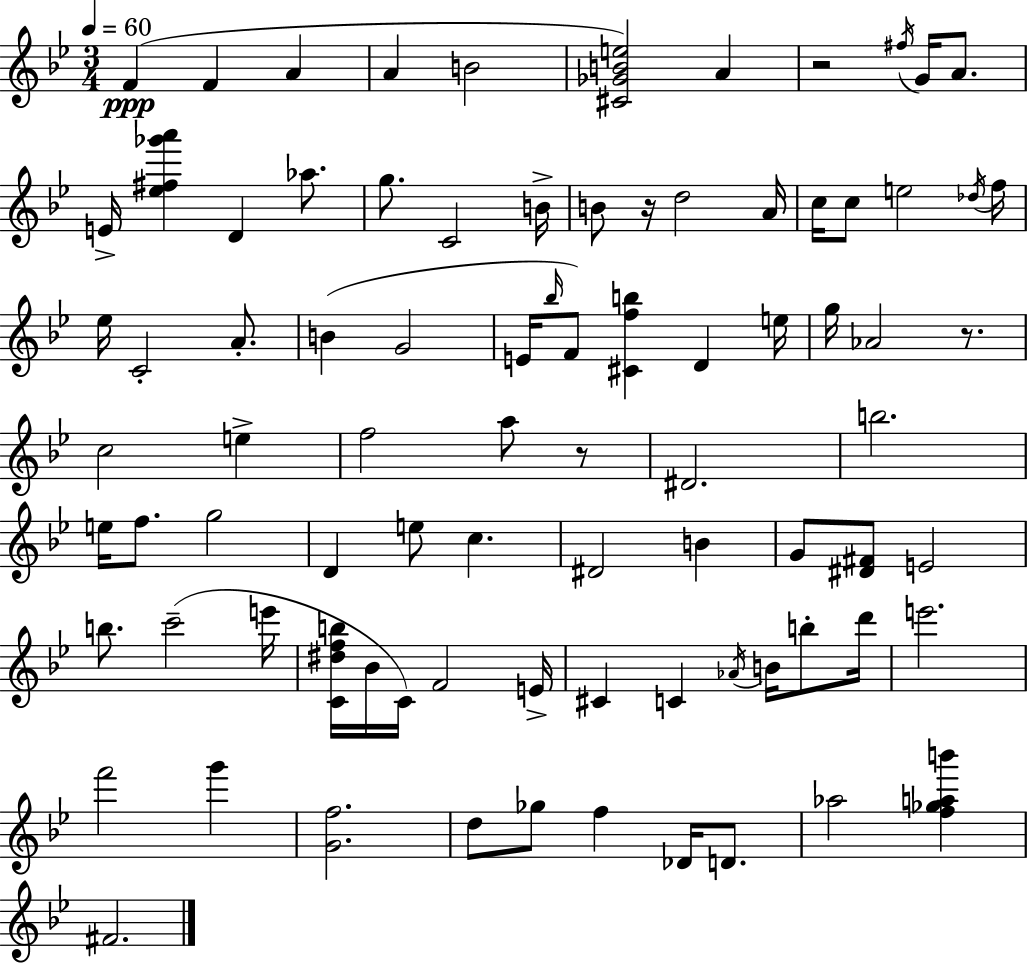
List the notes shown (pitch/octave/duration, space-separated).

F4/q F4/q A4/q A4/q B4/h [C#4,Gb4,B4,E5]/h A4/q R/h {F#5/s} G4/s A4/e. E4/s [Eb5,F#5,Gb6,A6]/q D4/q Ab5/e. G5/e. C4/h B4/s B4/e R/s D5/h A4/s C5/s C5/e E5/h {Db5/s} F5/s Eb5/s C4/h A4/e. B4/q G4/h E4/s {Bb5/s} F4/e [C#4,F5,B5]/q D4/q E5/s G5/s Ab4/h R/e. C5/h E5/q F5/h A5/e R/e D#4/h. B5/h. E5/s F5/e. G5/h D4/q E5/e C5/q. D#4/h B4/q G4/e [D#4,F#4]/e E4/h B5/e. C6/h E6/s [C4,D#5,F5,B5]/s Bb4/s C4/s F4/h E4/s C#4/q C4/q {Ab4/s} B4/s B5/e D6/s E6/h. F6/h G6/q [G4,F5]/h. D5/e Gb5/e F5/q Db4/s D4/e. Ab5/h [F5,Gb5,A5,B6]/q F#4/h.